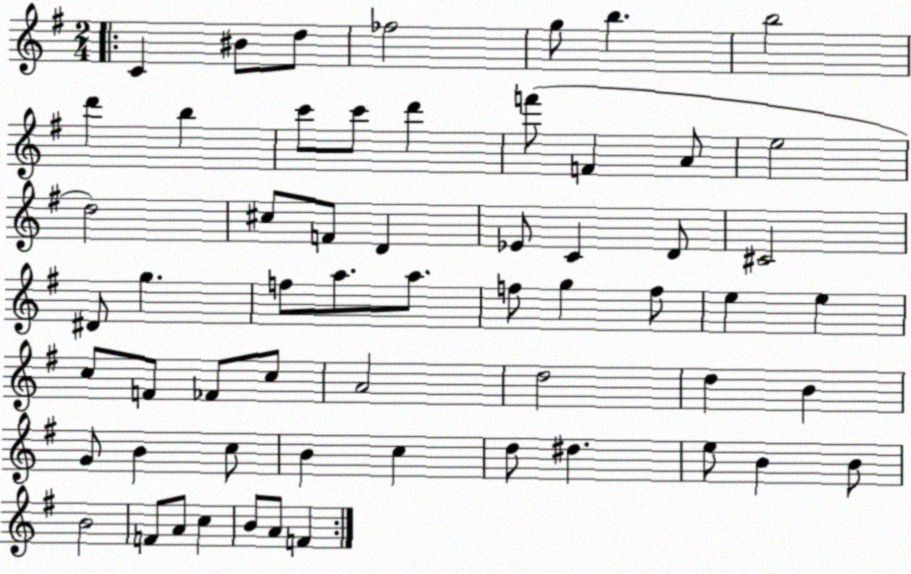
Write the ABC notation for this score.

X:1
T:
M:2/4
L:1/8
K:G
|: C2 ^B d | _f4 | g b3 | b4 |
d'2 b2 | c' c' d'2 | (=f' =F2 A | e4 |
d4) | ^c =F D2 | _E C2 D | ^C4 |
^D g3 | =f a3/2 a3/2 | =f g2 =f | e2 e2 |
c =F _F c | A4 | d4 | d2 B2 |
G B2 c | B2 c2 | d ^d3 | e B2 B |
B4 | =F A c2 | B A =F2 :|